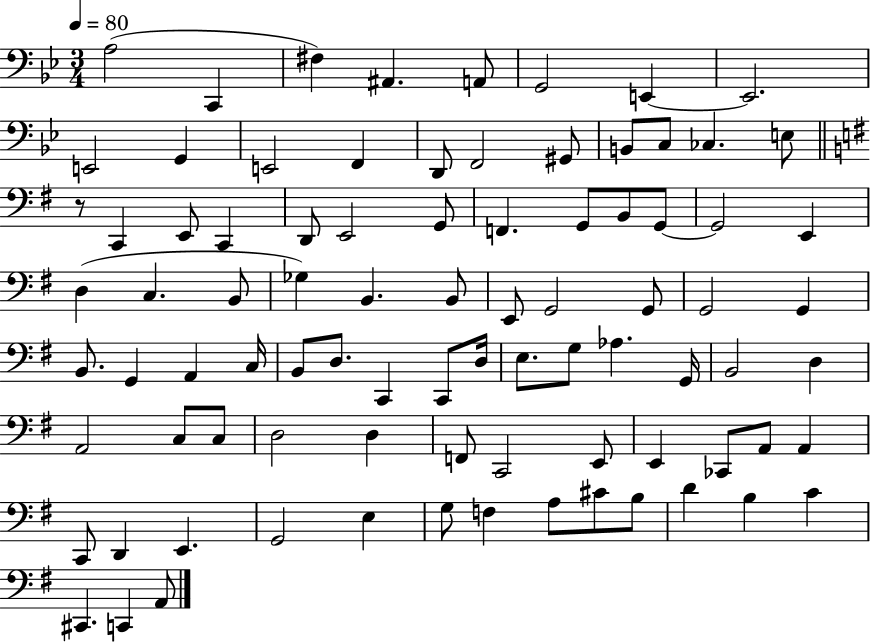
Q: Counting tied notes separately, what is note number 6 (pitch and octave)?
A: G2